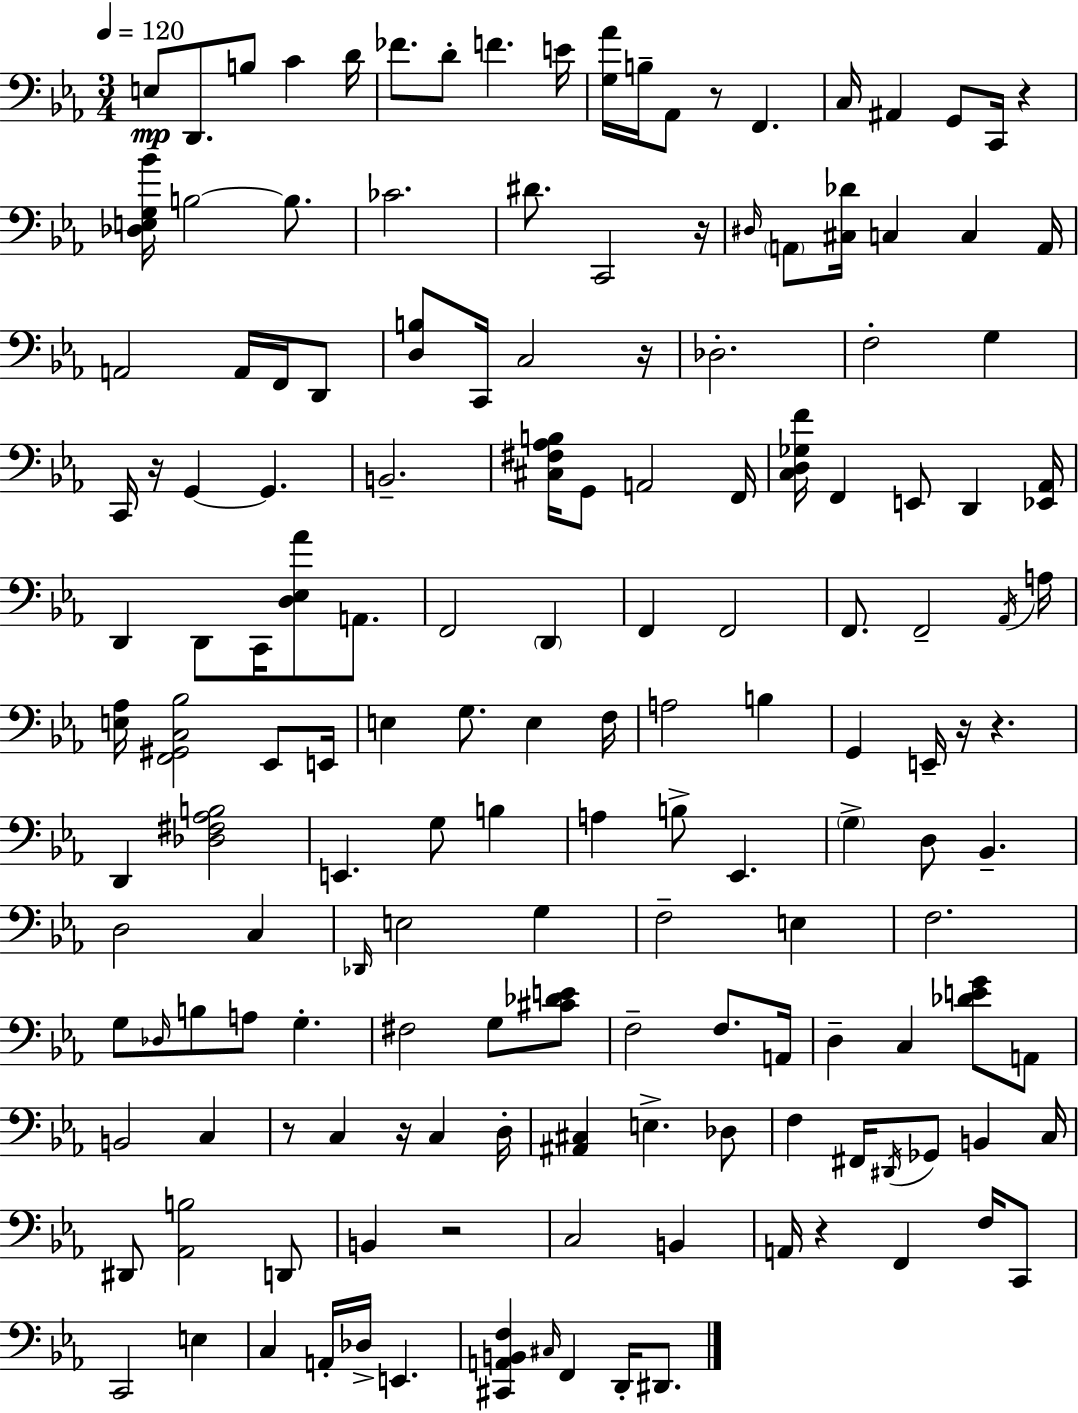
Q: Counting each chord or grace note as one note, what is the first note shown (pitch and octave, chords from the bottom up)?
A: E3